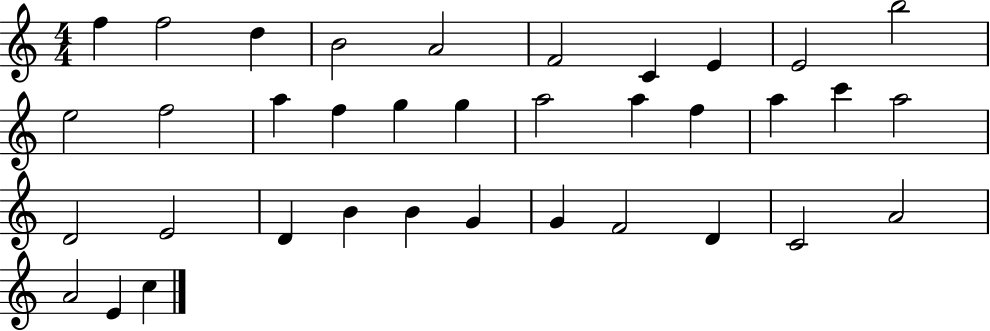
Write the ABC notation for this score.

X:1
T:
M:4/4
L:1/8
K:C
f2 f4 d2 | B4 A4 | F4 C2 E2 | E4 b4 |
e4 f4 | a2 f2 g2 g2 | a4 a2 f2 | a2 c'2 a4 |
D4 E4 | D2 B2 B2 G2 | G2 F4 D2 | C4 A4 |
A4 E2 c2 |]